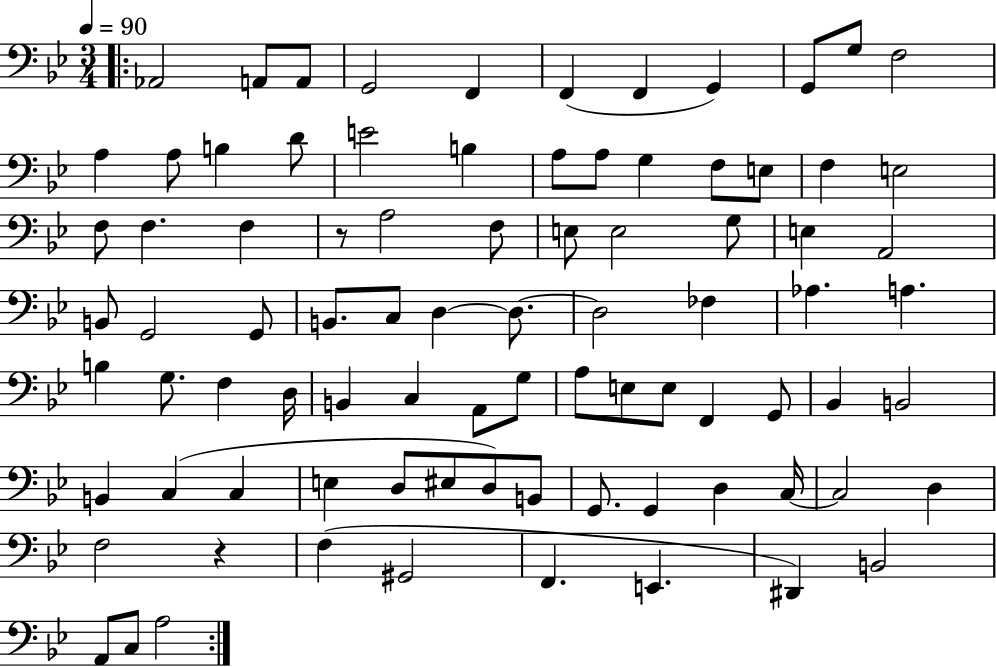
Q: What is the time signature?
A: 3/4